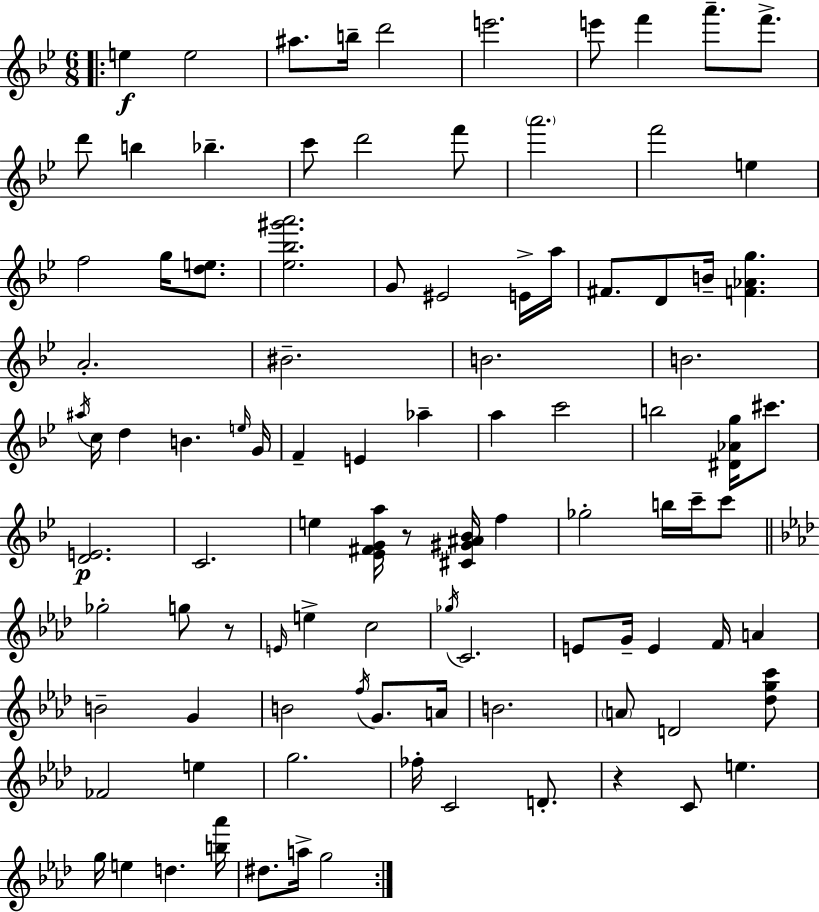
X:1
T:
M:6/8
L:1/8
K:Gm
|: !f!=e2 =e4 | ^a3/2 !tenuto!=b/2 d'4 | =e'6 | =e' f'2 !tenuto!a'3/2 !accent!f'3/2 |
d' =b2 !tenuto!_b3 | c' d'4 f' | a'6 | f'4 =e2 |
f4 g/2 [d=e]3/2 | [eb^g'a']6 | G ^E4 !accent!=E/2 a/2 | ^F3/2 D !tenuto!=B/2 [=F_Ag]3 |
.A6 | !tenuto!^B6 | =B6 | =B6 |
{/^a/2} c/2 d2 =B3 {=e/2} G/2 | !tenuto!F2 =E2 !tenuto!_a2 | a2 c'4 | =b4 [^D_Ag]/2 ^c'3/2 |
!p![D=E]6 | C6 | =e2 [_E^FGa]/2 z [^C^G^AB]/2 =f2 | ._g4 =b/2 !tenuto!c'/2 c' ||
K:Ab
._g4 =g z | {=E/2} !accent!=e2 c4 | {/_g/2} C6 | =E !tenuto!G/2 =E2 F/2 =A2 |
!tenuto!=B4 G2 | =B4 {/f/2} G3/2 =A/2 | =B6 | =A =D4 [_dgc'] |
_F4 =e2 | g6 | ._f/2 C4 .=D3/2 | z2 C =e3 |
g/2 =e2 =d3 [=ba']/2 | ^d3/2 !accent!=a/2 g4 :|